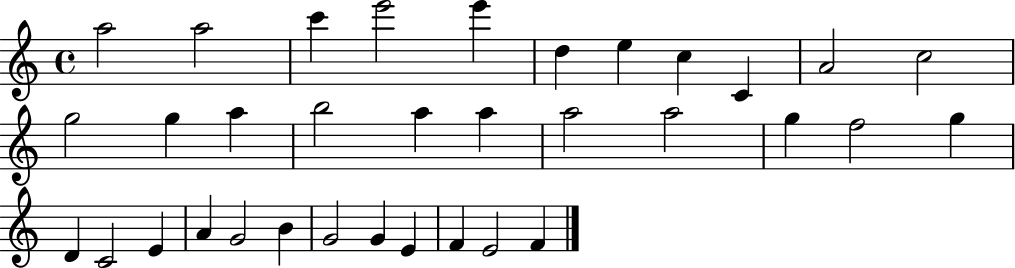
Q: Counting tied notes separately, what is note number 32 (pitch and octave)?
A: F4